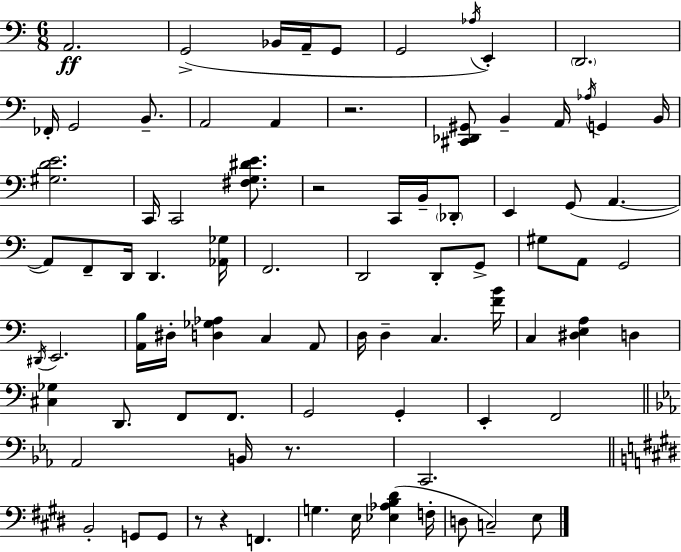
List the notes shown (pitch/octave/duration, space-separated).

A2/h. G2/h Bb2/s A2/s G2/e G2/h {Ab3/s} E2/q D2/h. Fb2/s G2/h B2/e. A2/h A2/q R/h. [C#2,Db2,G#2]/e B2/q A2/s {Ab3/s} G2/q B2/s [G#3,D4,E4]/h. C2/s C2/h [F#3,G3,D#4,E4]/e. R/h C2/s B2/s Db2/e E2/q G2/e A2/q. A2/e F2/e D2/s D2/q. [Ab2,Gb3]/s F2/h. D2/h D2/e G2/e G#3/e A2/e G2/h {D#2/s} E2/h. [A2,B3]/s D#3/s [D3,Gb3,Ab3]/q C3/q A2/e D3/s D3/q C3/q. [F4,B4]/s C3/q [D#3,E3,A3]/q D3/q [C#3,Gb3]/q D2/e. F2/e F2/e. G2/h G2/q E2/q F2/h Ab2/h B2/s R/e. C2/h. B2/h G2/e G2/e R/e R/q F2/q. G3/q. E3/s [Eb3,Ab3,B3,D#4]/q F3/s D3/e C3/h E3/e